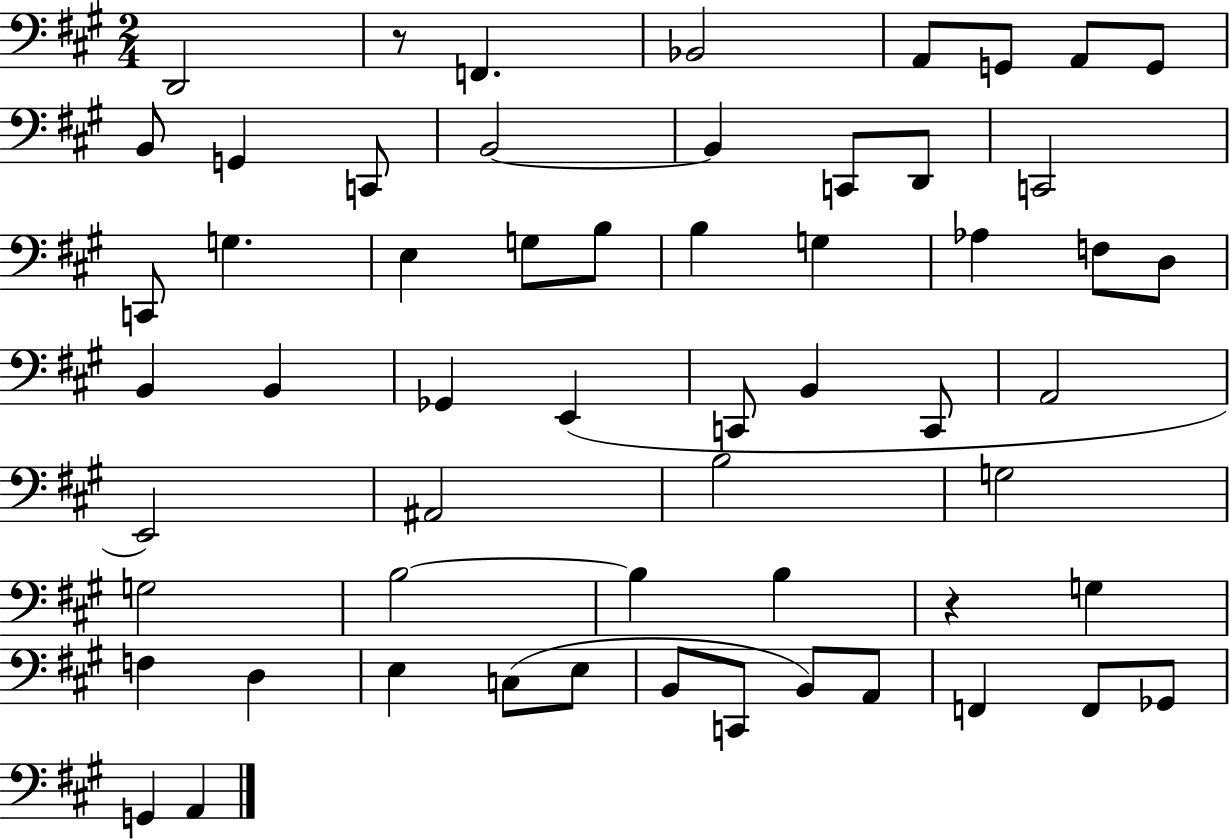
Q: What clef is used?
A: bass